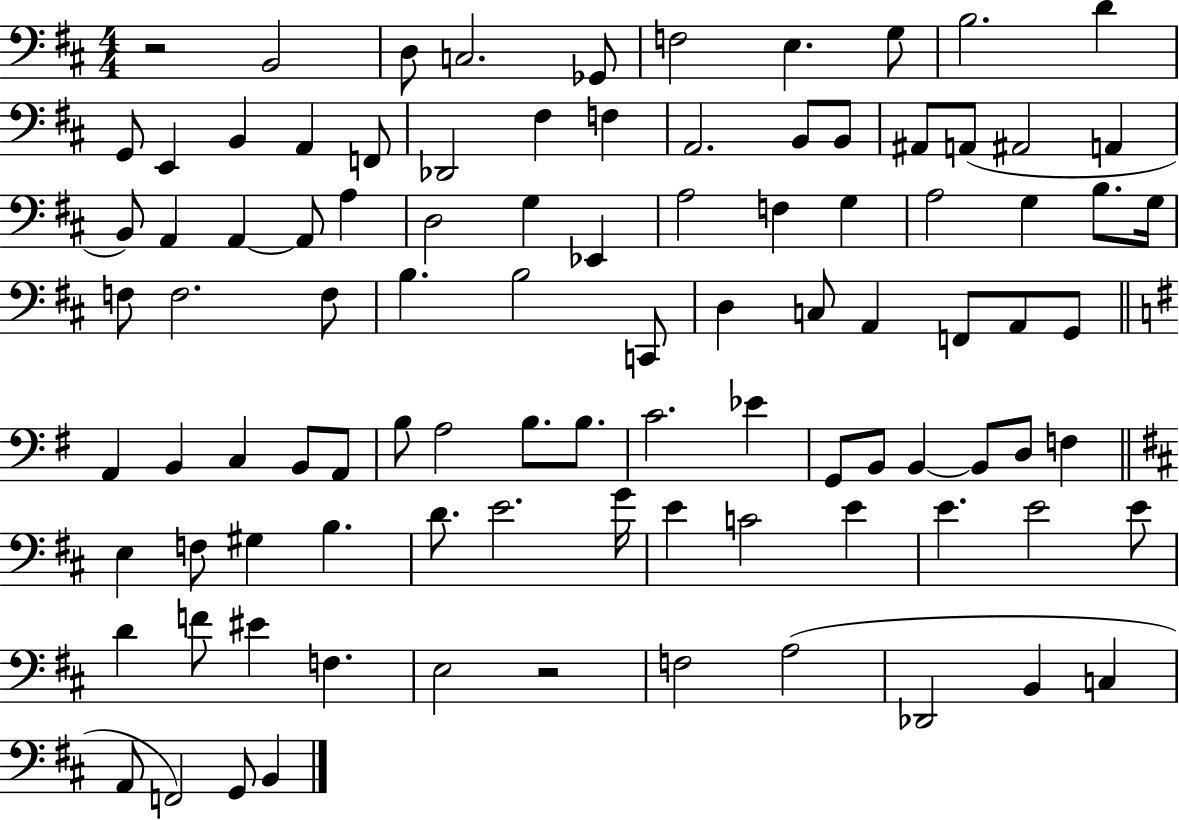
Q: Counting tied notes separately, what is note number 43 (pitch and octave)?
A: B3